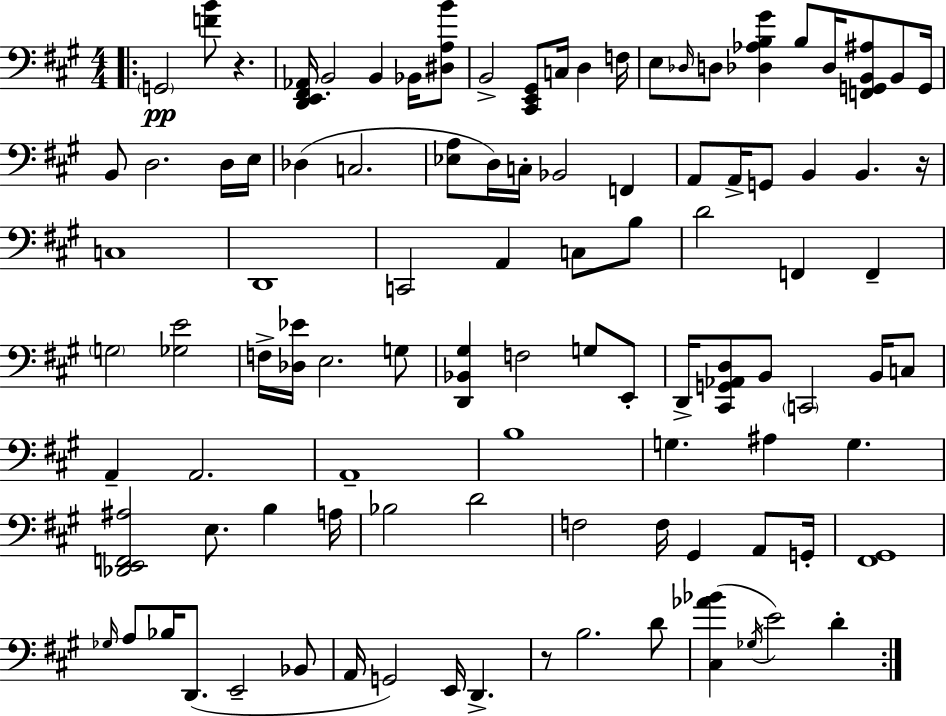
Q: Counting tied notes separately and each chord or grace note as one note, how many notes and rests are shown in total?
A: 100